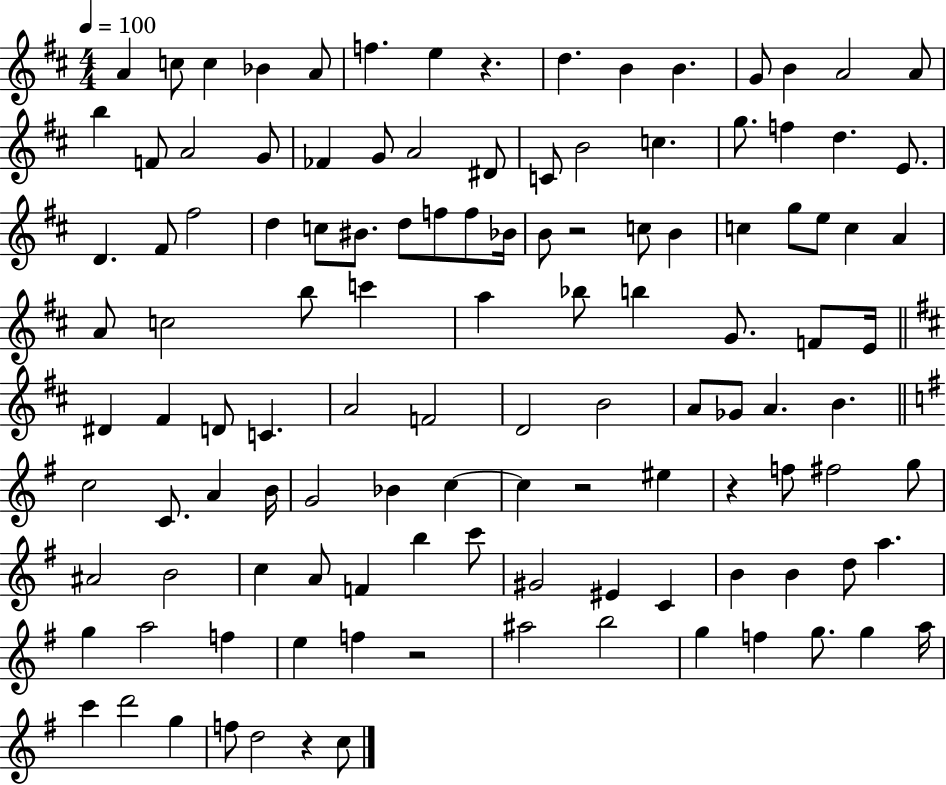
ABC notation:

X:1
T:
M:4/4
L:1/8
Q:1/4=100
K:D
A2 =c =c2 _B2 A | =f3 e2 z3 | d3 B2 B3 | G B2 A4 A |
b2 =F A4 G | _F2 G A4 ^D | =C B4 =c3 | g3/2 =f2 d3 E3/2 |
D3 F f4 | d2 =c ^B3/2 d =f =f _B/2 | B z4 =c B2 | =c2 g e =c2 A2 |
A =c4 b =c'2 | a2 _b =b2 G3/2 =F E/2 ||
K:Bm
^D2 F2 =D =C3 | A4 =F4 | D4 B4 | A _G A3 B3 ||
K:G
c4 C3/2 A2 B/2 | G4 _B2 c2- | c2 z4 ^e2 | z2 =f ^f4 g |
^A4 B4 | c2 A =F2 b2 c' | ^G4 ^E2 C2 | B2 B2 d a3 |
g2 a4 =f2 | e2 =f2 z4 | ^a4 b4 | g2 =f2 g3/2 g2 a/2 |
c'2 d'4 g2 | =f d4 z2 c |]